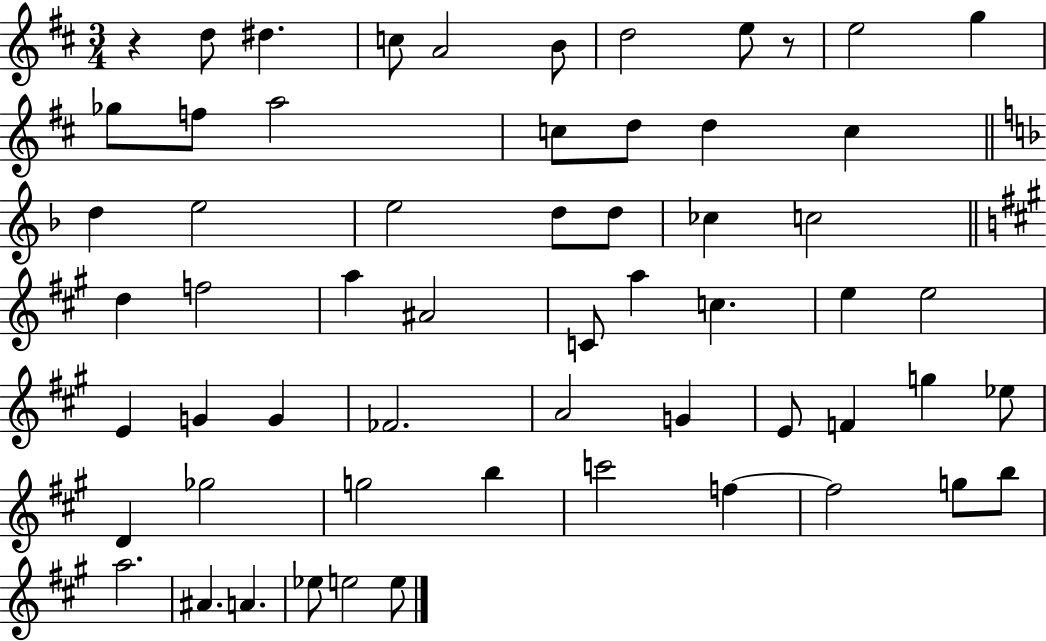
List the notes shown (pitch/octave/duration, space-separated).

R/q D5/e D#5/q. C5/e A4/h B4/e D5/h E5/e R/e E5/h G5/q Gb5/e F5/e A5/h C5/e D5/e D5/q C5/q D5/q E5/h E5/h D5/e D5/e Cb5/q C5/h D5/q F5/h A5/q A#4/h C4/e A5/q C5/q. E5/q E5/h E4/q G4/q G4/q Fb4/h. A4/h G4/q E4/e F4/q G5/q Eb5/e D4/q Gb5/h G5/h B5/q C6/h F5/q F5/h G5/e B5/e A5/h. A#4/q. A4/q. Eb5/e E5/h E5/e